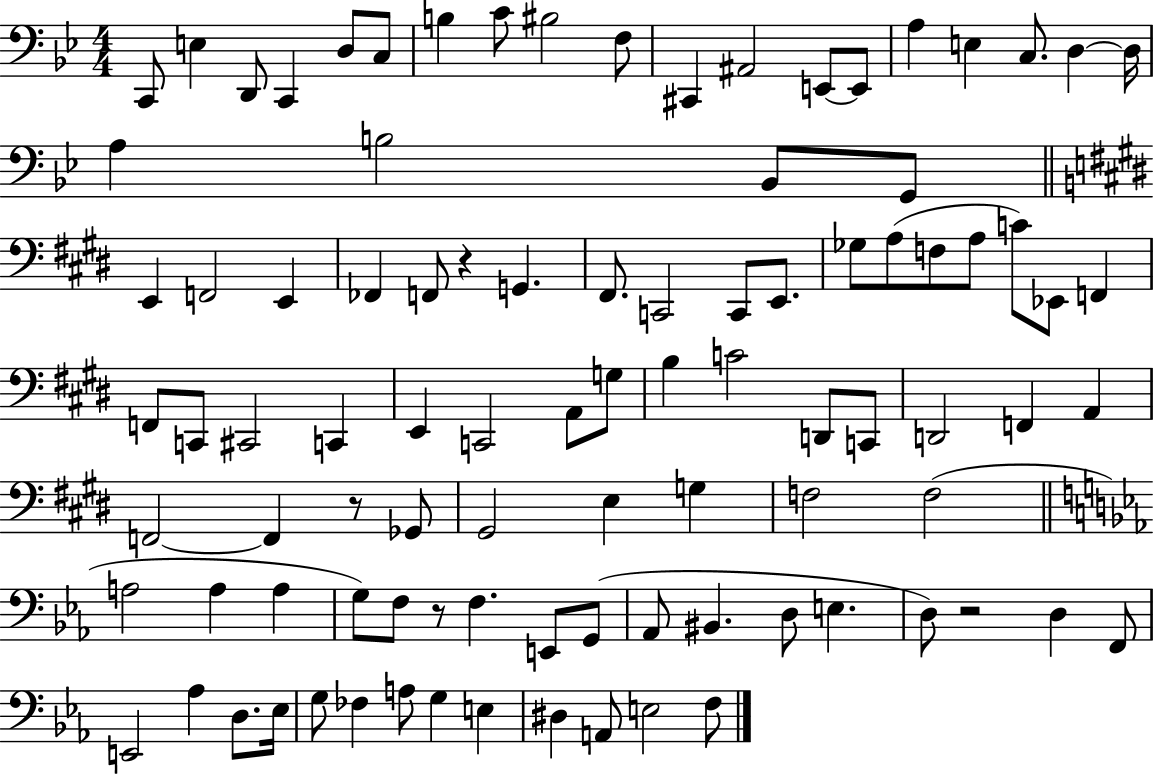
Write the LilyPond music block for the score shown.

{
  \clef bass
  \numericTimeSignature
  \time 4/4
  \key bes \major
  c,8 e4 d,8 c,4 d8 c8 | b4 c'8 bis2 f8 | cis,4 ais,2 e,8~ e,8 | a4 e4 c8. d4~ d16 | \break a4 b2 bes,8 g,8 | \bar "||" \break \key e \major e,4 f,2 e,4 | fes,4 f,8 r4 g,4. | fis,8. c,2 c,8 e,8. | ges8 a8( f8 a8 c'8) ees,8 f,4 | \break f,8 c,8 cis,2 c,4 | e,4 c,2 a,8 g8 | b4 c'2 d,8 c,8 | d,2 f,4 a,4 | \break f,2~ f,4 r8 ges,8 | gis,2 e4 g4 | f2 f2( | \bar "||" \break \key ees \major a2 a4 a4 | g8) f8 r8 f4. e,8 g,8( | aes,8 bis,4. d8 e4. | d8) r2 d4 f,8 | \break e,2 aes4 d8. ees16 | g8 fes4 a8 g4 e4 | dis4 a,8 e2 f8 | \bar "|."
}